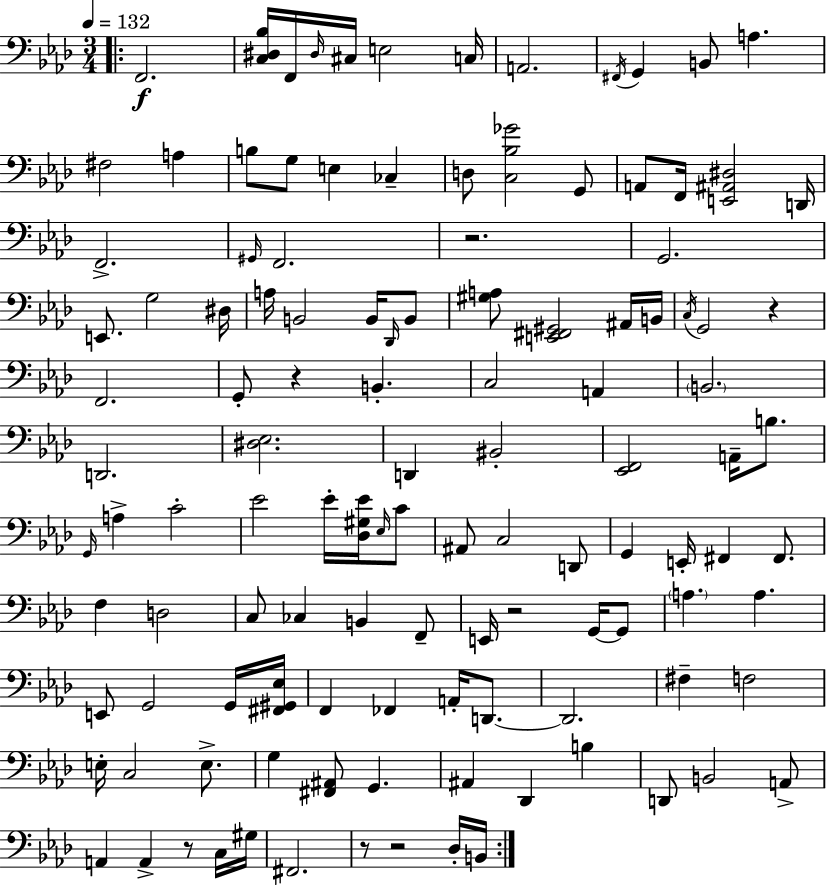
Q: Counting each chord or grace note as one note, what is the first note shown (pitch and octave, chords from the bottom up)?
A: F2